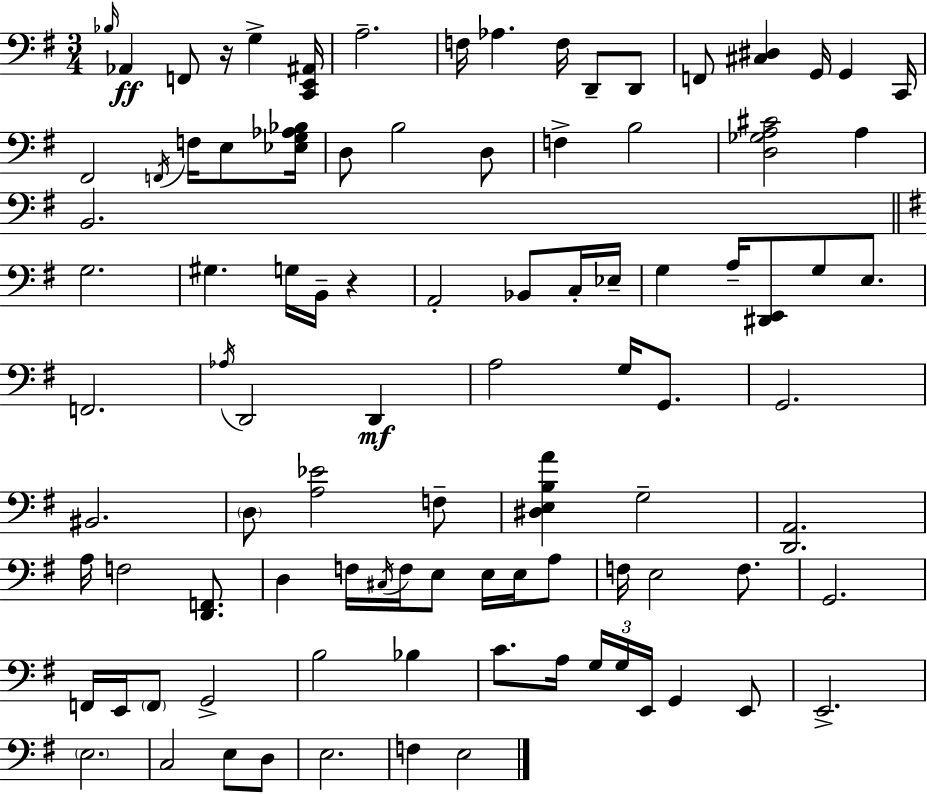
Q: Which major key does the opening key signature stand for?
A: G major